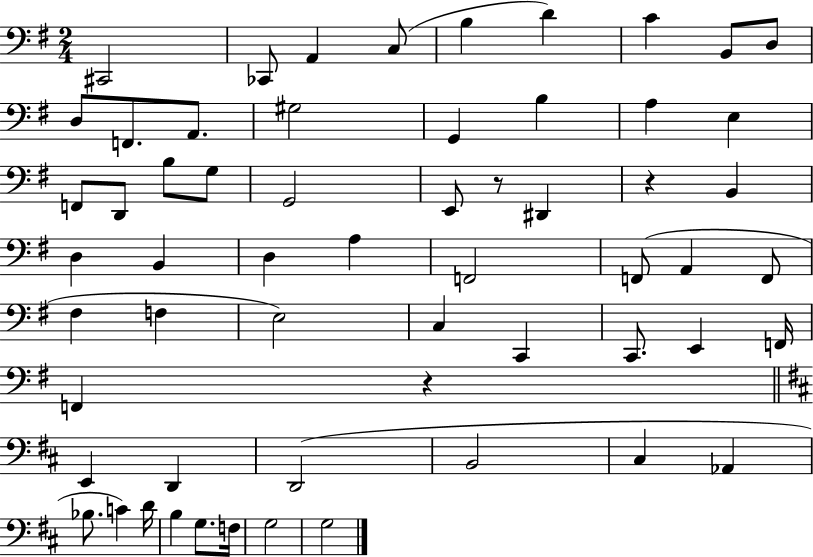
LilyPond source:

{
  \clef bass
  \numericTimeSignature
  \time 2/4
  \key g \major
  cis,2 | ces,8 a,4 c8( | b4 d'4) | c'4 b,8 d8 | \break d8 f,8. a,8. | gis2 | g,4 b4 | a4 e4 | \break f,8 d,8 b8 g8 | g,2 | e,8 r8 dis,4 | r4 b,4 | \break d4 b,4 | d4 a4 | f,2 | f,8( a,4 f,8 | \break fis4 f4 | e2) | c4 c,4 | c,8. e,4 f,16 | \break f,4 r4 | \bar "||" \break \key d \major e,4 d,4 | d,2( | b,2 | cis4 aes,4 | \break bes8. c'4) d'16 | b4 g8. f16 | g2 | g2 | \break \bar "|."
}